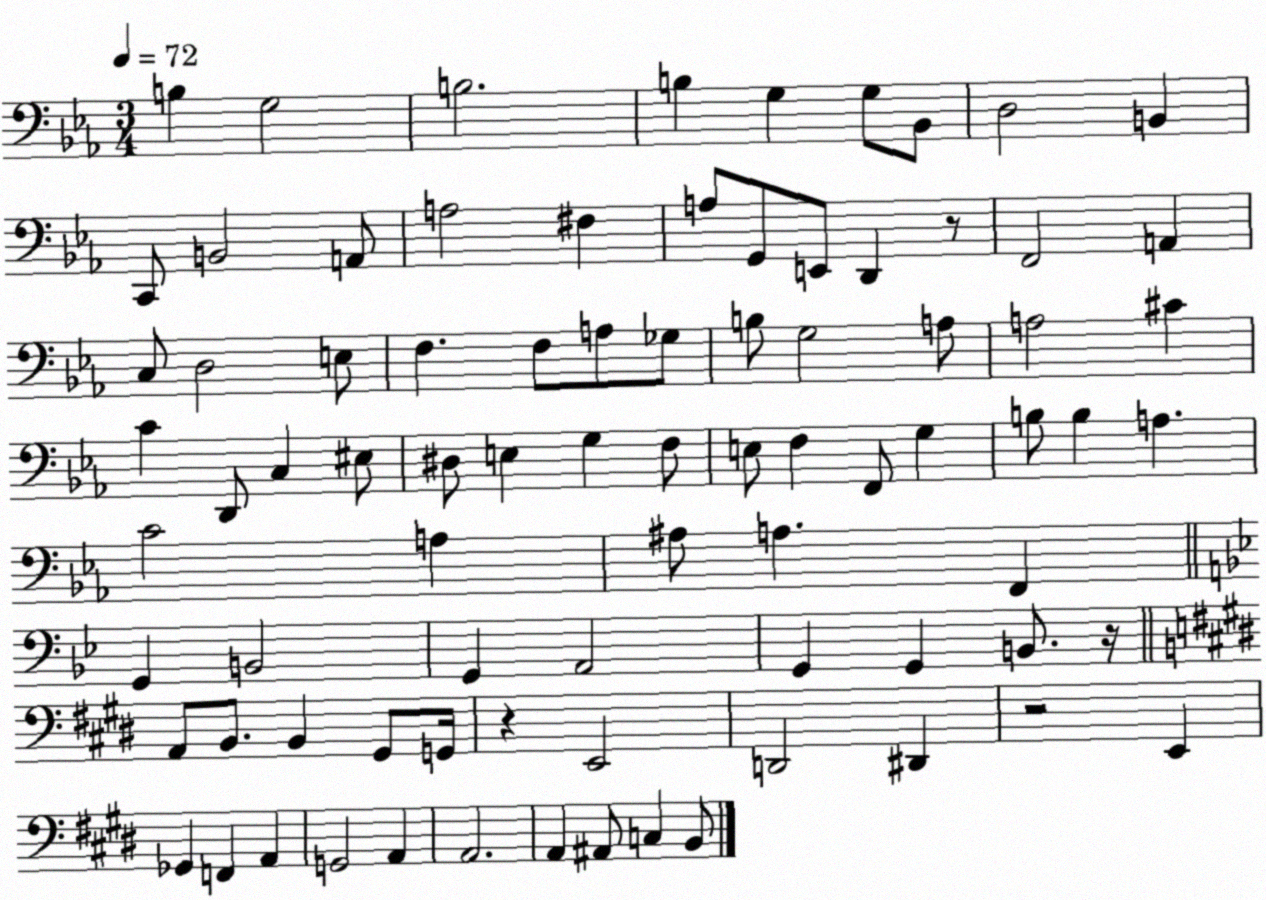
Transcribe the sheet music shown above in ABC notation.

X:1
T:
M:3/4
L:1/8
Q:1/4=72
K:Eb clef=bass
=B,2 G,4 | =B,6 | =B,2 G,2 G, _B,, | D,4 =B,,2 |
C,, =B,,4 =A,, | =A,4 ^F,2 | =A, G,, =E,, D,,2 z | F,,4 =A,,2 |
C, D,4 =E, | F,3 F, =A, _G, | =B, G,4 =A, | =A,4 ^C2 |
C2 D,, C,2 ^E, | ^D, =E,2 G,2 F, | =E, F,2 F,, G,2 | =B, =B,2 =A,3 |
C4 =A,2 | ^A, =A,3 F,,2 ||
K:Bb clef=bass
G,,2 =B,,4 | G,,2 A,,4 | G,,2 G,,2 =B,,3/2 z/2 ||
K:E clef=bass
A,, B,,3/2 B,,2 G,, =G,,/2 | z2 E,,4 | =D,,4 ^D,,2 | z4 E,,2 |
_G,,2 =F,,2 A,,2 | =G,,4 A,,2 | A,,6 | A,,2 ^A,, =C,2 B,, |]